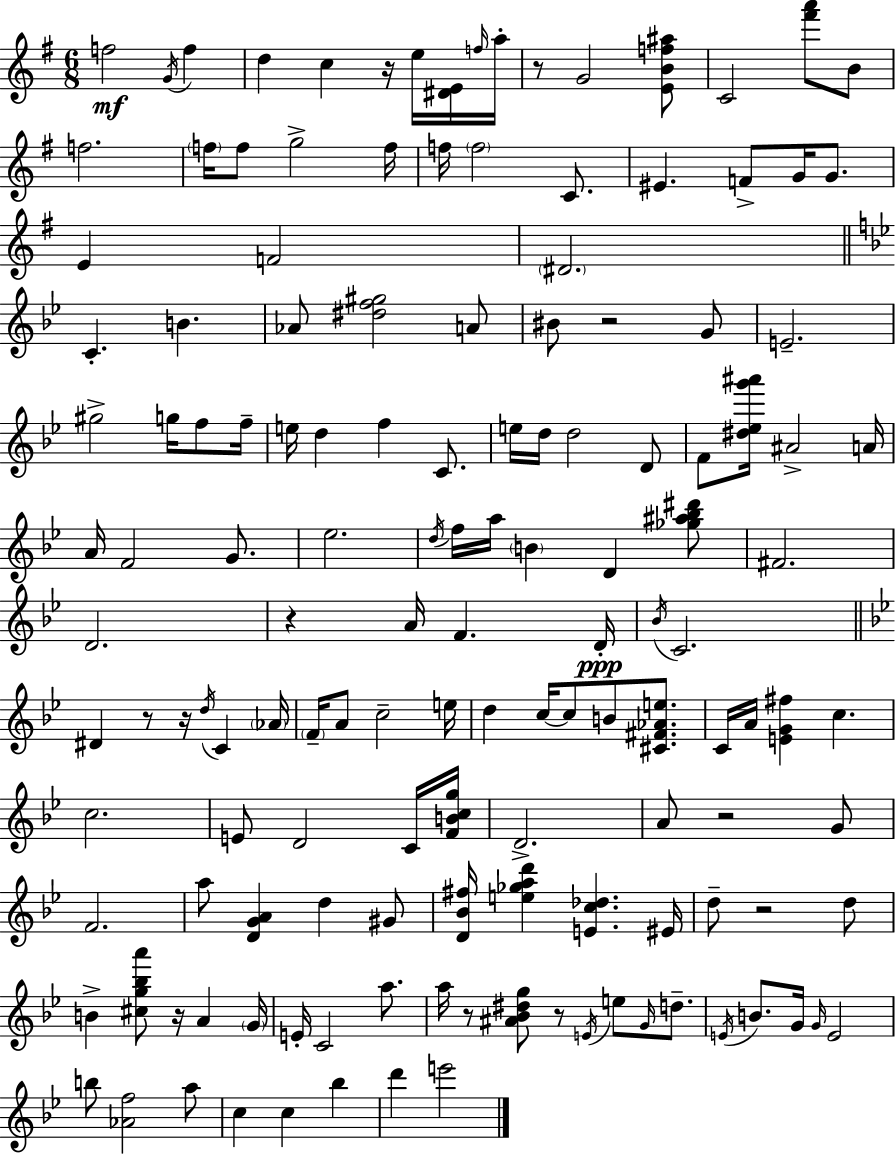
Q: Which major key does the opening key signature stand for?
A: G major